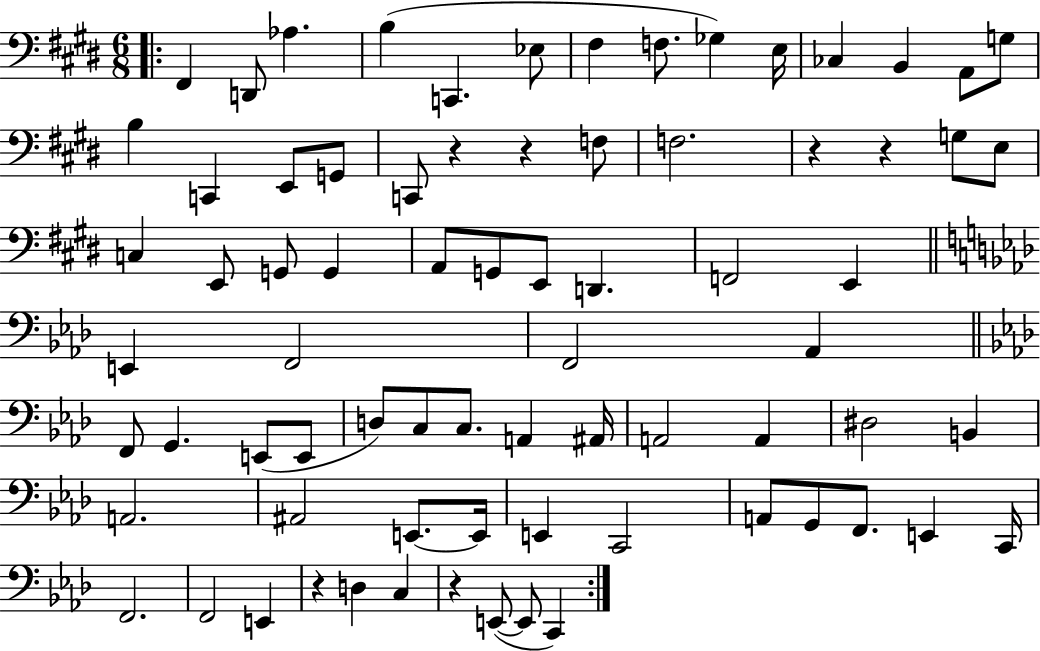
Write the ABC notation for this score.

X:1
T:
M:6/8
L:1/8
K:E clef=bass
|: F,,2 =D,, _A,3 | (B,2 =C,,3 _E, | F,2 =F,3/2 _G,2) E,/2 | _C,2 B,,2 A,, =G, |
B,2 =C,,2 E,, =G,, | =C,, z2 z2 =F, | =F,6 | z2 z2 =G, E, |
=C,2 E,, =G,, =G,,2 | A,, =G,, E,, =D,,3 | =F,,4 E,,2 ||
K:Ab clef=bass
=E,,2 F,,4 | F,,4 A,,2 ||
K:Ab clef=bass
F,, G,,3 (=E,, =E,, | =D,) C, C,3/2 =A,,2 ^A,,/2 | =A,,4 =A,,2 | ^D,4 =B,,2 |
=A,,6 | ^A,,4 =E,,3/2- =E,,/2 | =E,,2 C,,4 | =A,, G,, F,,3/2 =E,,2 C,,/2 |
F,,6 | F,,4 =E,,2 | z2 =D,2 C,2 | z2 (=E,,- =E,, C,,2) :|